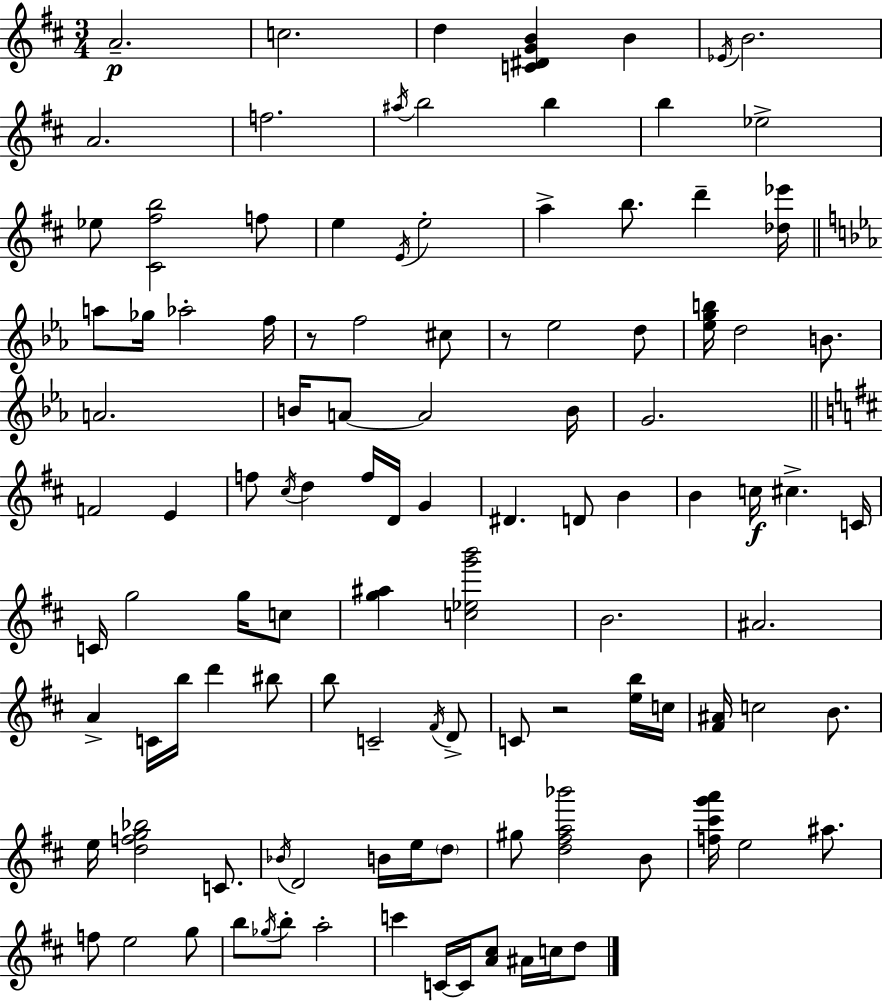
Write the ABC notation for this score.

X:1
T:
M:3/4
L:1/8
K:D
!p!!tenuto!A6 | =c6 | d2 [=C^DGB]2 B2 | {/_E/2} B6 |
A6 | =f6 | {/^a/2} b4 b2 | b2 !accent!_e4 |
_e [Cfb]4 =f | e2 {/E/2} .e4 | !accent!a2 b3/2 !tenuto!d'2 [_d_e']/2 ||
K:Eb
=a _g/2 ._a4 f/2 | z f4 ^c | z e4 d | [eg=b]/2 d4 =B3/2 |
=A6 | =B/2 =A- =A4 =B/2 | G6 ||
K:D
=F4 E2 | =f {/c/2} d2 =f/2 D/2 G2 | ^D3 =D B2 | B2 !f!=c/2 !accent!^c3 =C/2 |
=C/2 g4 g/2 =c | [g^a]2 [=c_eg'b']4 | B6 | ^A6 |
!accent!A2 =C/2 b/2 d'2 ^b | b !tenuto!=C4 {/F/2} !accent!D | =C z4 [eb]/2 =c/2 | [F^A]/2 =c4 B3/2 |
e/2 [d=fg_b]4 =C3/2 | {/_B/2} D4 =B/2 e/2 d | ^g [dfa_b']4 =B | [=fc'g'a']/2 e4 ^a3/2 |
=f e4 g | b {/_g/2} .b .a4 | =c'2 =C/2- =C/2 [A^c] ^A/2 =c/2 d |]